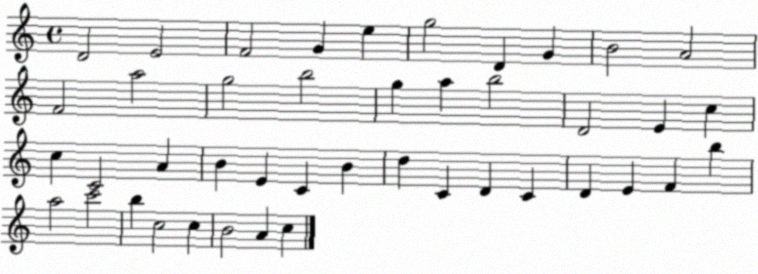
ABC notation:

X:1
T:
M:C
L:1/8
K:C
D4 E4 | F4 G2 e2 | g4 D2 G2 | B4 A4 |
F4 a4 | g4 b4 | g2 a2 b4 | D4 E2 c2 |
c2 C4 A2 | B2 E2 C2 B2 | d2 C2 D2 C2 | D2 E2 F2 b2 |
a4 c'4 | b2 c4 c2 | B4 A2 c2 |]